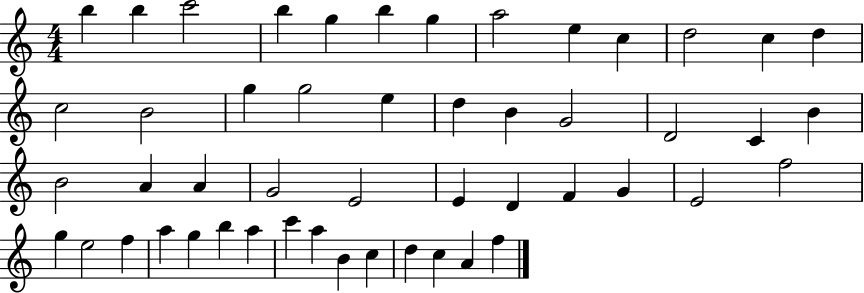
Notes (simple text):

B5/q B5/q C6/h B5/q G5/q B5/q G5/q A5/h E5/q C5/q D5/h C5/q D5/q C5/h B4/h G5/q G5/h E5/q D5/q B4/q G4/h D4/h C4/q B4/q B4/h A4/q A4/q G4/h E4/h E4/q D4/q F4/q G4/q E4/h F5/h G5/q E5/h F5/q A5/q G5/q B5/q A5/q C6/q A5/q B4/q C5/q D5/q C5/q A4/q F5/q